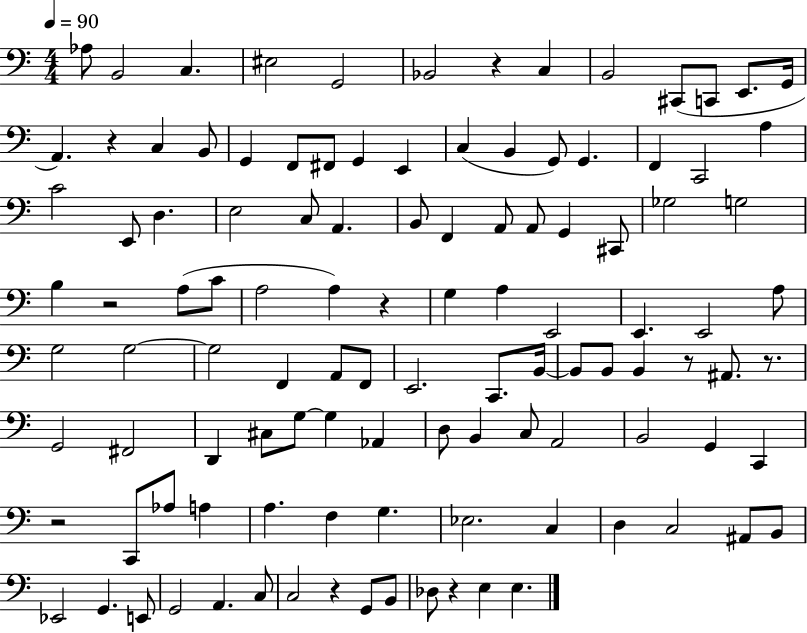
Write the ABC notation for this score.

X:1
T:
M:4/4
L:1/8
Q:1/4=90
K:C clef=bass
_A, B,,4 C,3 | ^E,4 G,,4 | _B,,4 z2 C,2 | B,,4 (^C,, =C,, E,,3/2 G,,/2 |
A,,3) z2 C,2 B,, | G,,2 F,, ^F,, G,,2 E,,2 | (C,2 B,,2 G,,) G,,3 | F,,2 C,,4 A,2 |
C4 E,, D,3 | E,4 C, A,,3 | B,, F,,2 A,, A,, G,,2 ^C,, | _G,4 =G,4 |
B,2 z4 (A, C | A,4 A,2) z2 | G,2 A,2 E,,4 | E,,3 E,,4 A, |
G,4 G,4- | G,4 F,,2 A,, F,, | E,,6 C,,3/2 B,,/2- | B,, B,, B,,2 z ^A,,3/2 z3/2 |
G,,4 ^F,,4 | D,,2 ^C, G,- G,2 _A,,2 | D, B,,2 C, A,,4 | B,,4 G,,2 C,,2 |
z4 C,, _A, =A,2 | A,3 F,2 G,3 | _E,6 C,2 | D,2 C,4 ^A,, B,, |
_E,,4 G,,3 =E,, | G,,4 A,,3 C, | C,4 z2 G,, B,, | _D, z2 E,2 E,3 |]